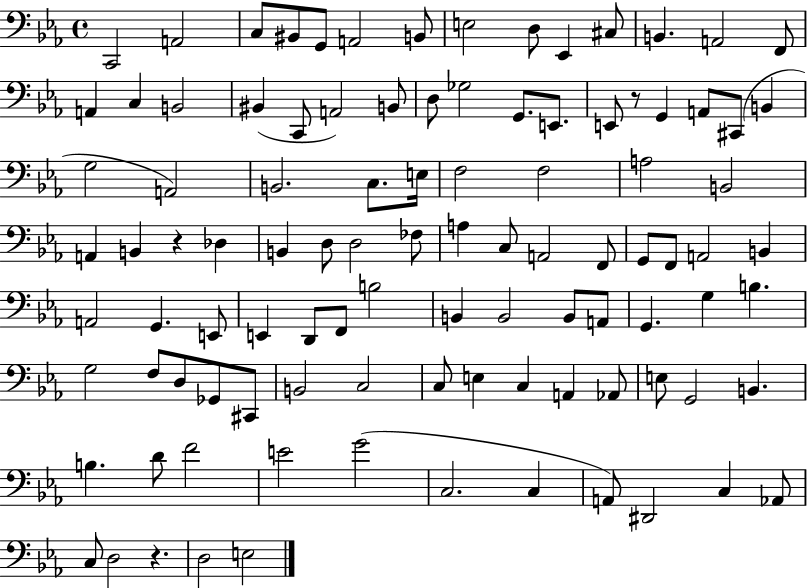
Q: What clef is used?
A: bass